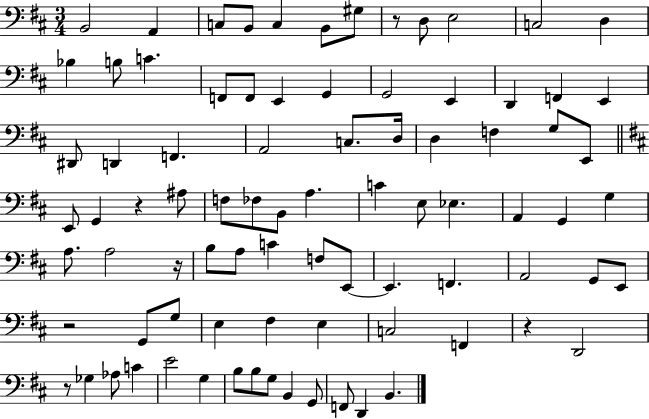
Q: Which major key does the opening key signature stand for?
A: D major